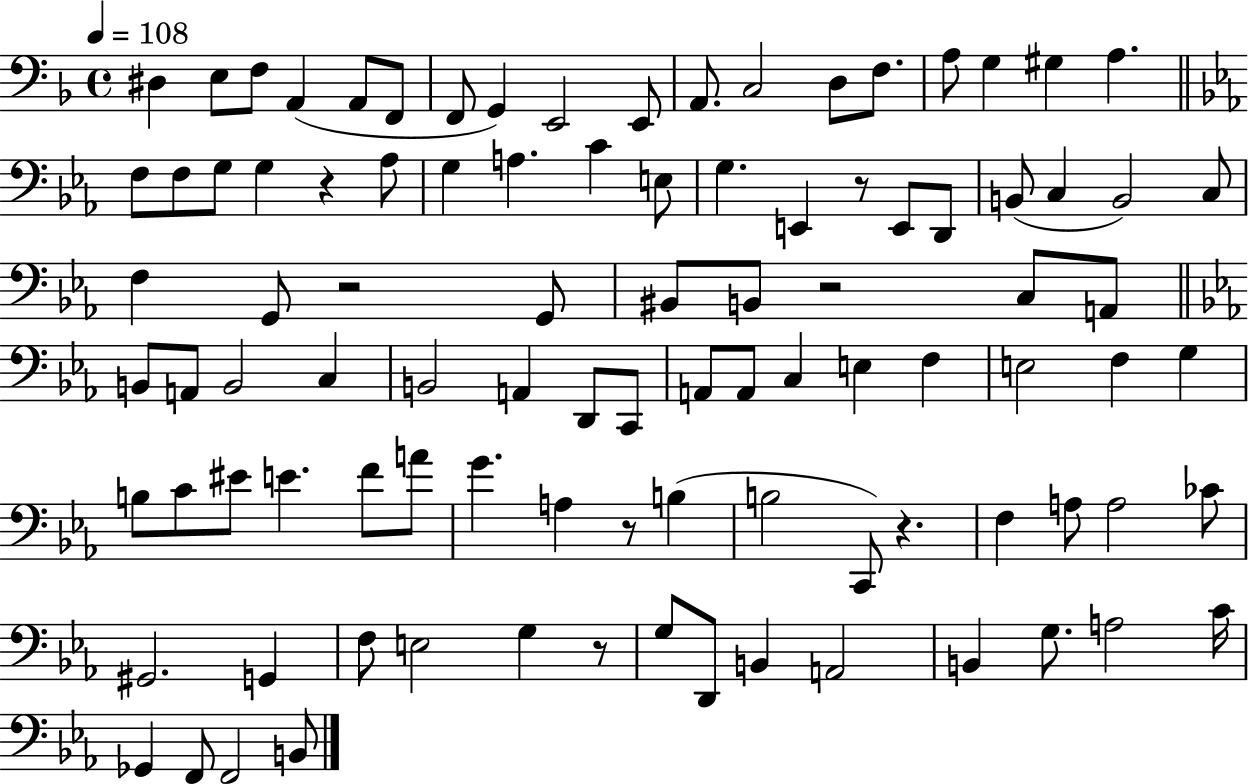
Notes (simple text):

D#3/q E3/e F3/e A2/q A2/e F2/e F2/e G2/q E2/h E2/e A2/e. C3/h D3/e F3/e. A3/e G3/q G#3/q A3/q. F3/e F3/e G3/e G3/q R/q Ab3/e G3/q A3/q. C4/q E3/e G3/q. E2/q R/e E2/e D2/e B2/e C3/q B2/h C3/e F3/q G2/e R/h G2/e B#2/e B2/e R/h C3/e A2/e B2/e A2/e B2/h C3/q B2/h A2/q D2/e C2/e A2/e A2/e C3/q E3/q F3/q E3/h F3/q G3/q B3/e C4/e E#4/e E4/q. F4/e A4/e G4/q. A3/q R/e B3/q B3/h C2/e R/q. F3/q A3/e A3/h Cb4/e G#2/h. G2/q F3/e E3/h G3/q R/e G3/e D2/e B2/q A2/h B2/q G3/e. A3/h C4/s Gb2/q F2/e F2/h B2/e